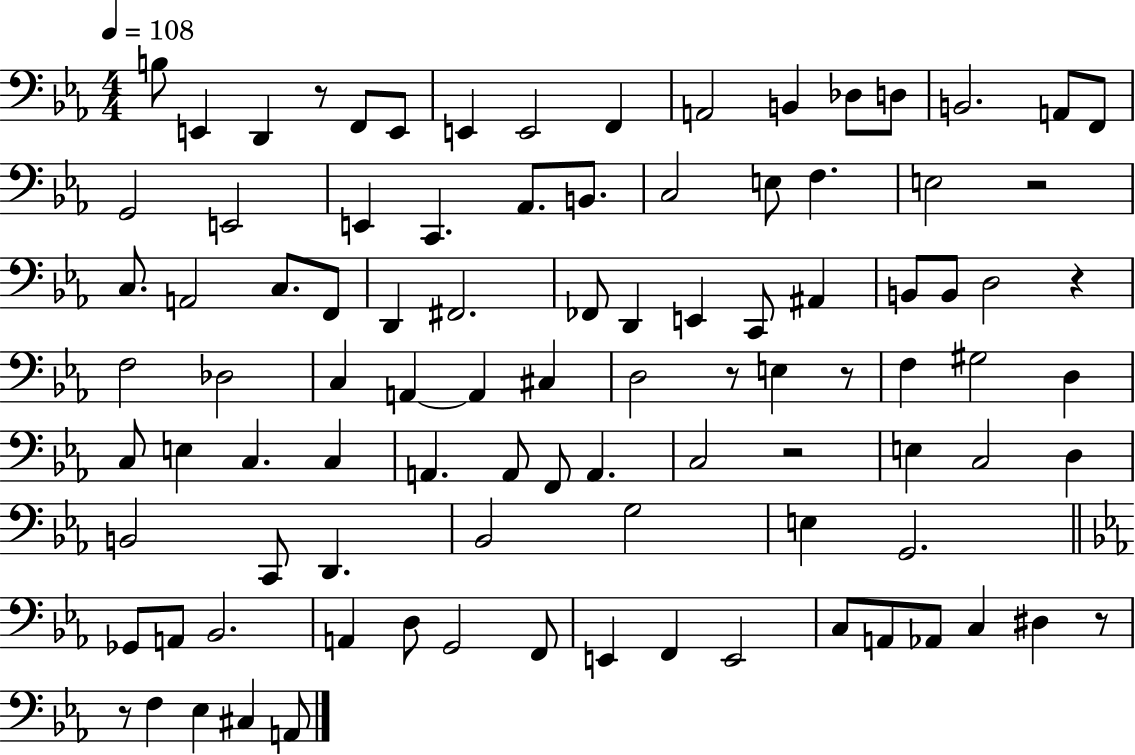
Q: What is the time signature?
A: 4/4